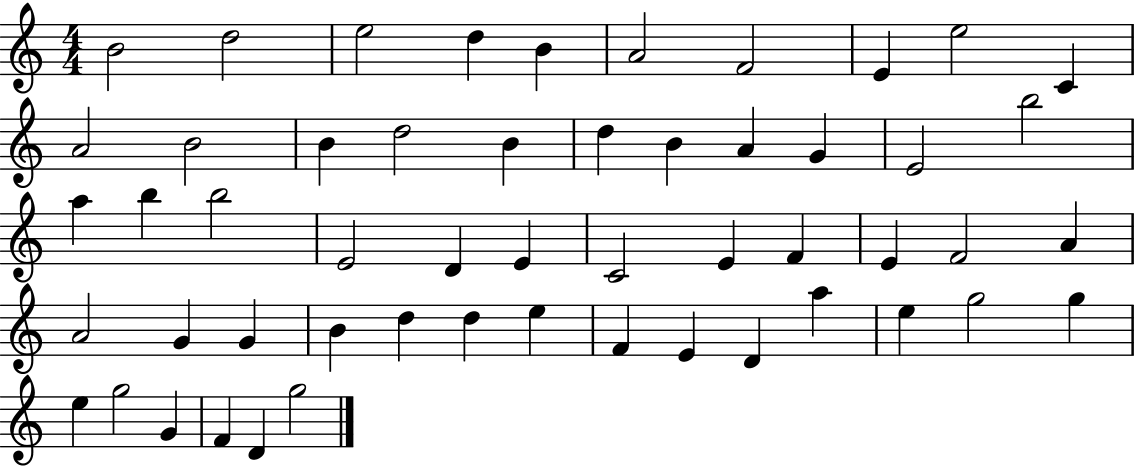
X:1
T:
M:4/4
L:1/8
K:C
B4 d4 | e4 d2 B2 | A4 F4 | E2 e4 C2 |
A4 B4 | B2 d4 B2 | d2 B2 A2 G2 | E4 b4 |
a2 b2 b4 | E4 D2 E2 | C4 E2 F2 | E2 F4 A2 |
A4 G2 G2 | B2 d2 d2 e2 | F2 E2 D2 a2 | e2 g4 g2 |
e2 g4 G2 | F2 D2 g4 |]